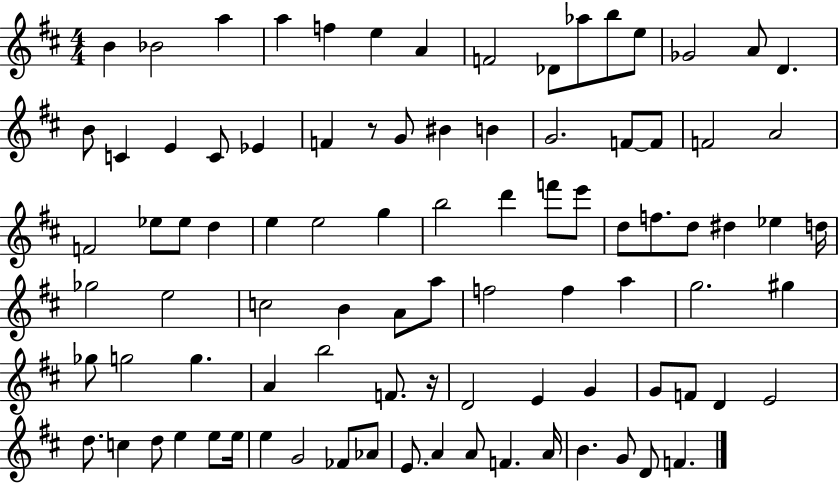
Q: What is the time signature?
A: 4/4